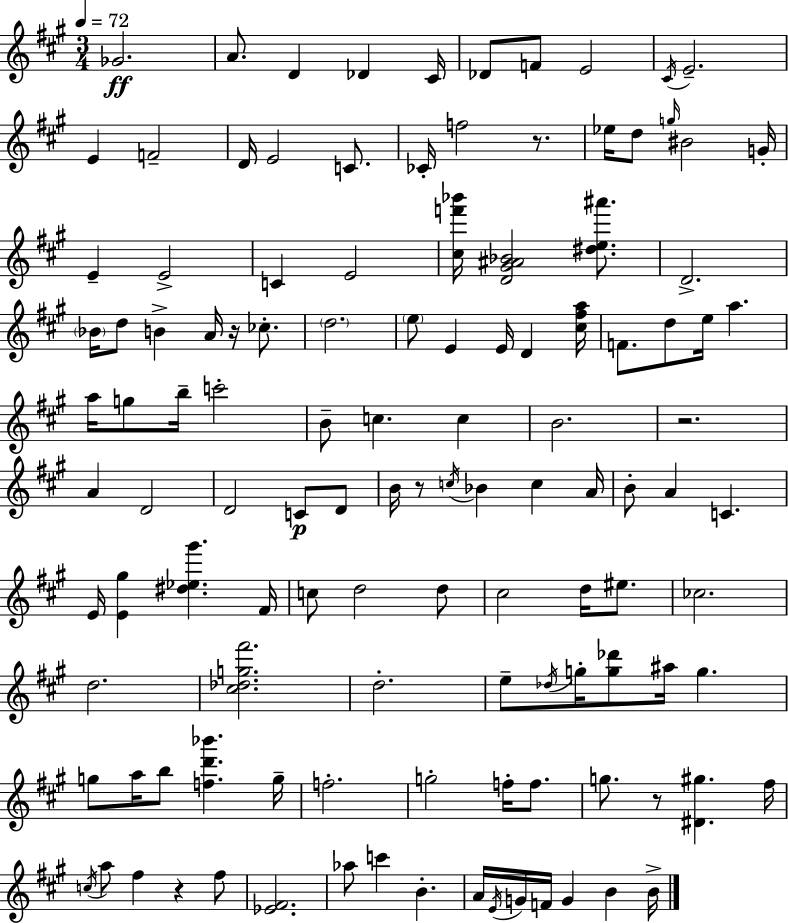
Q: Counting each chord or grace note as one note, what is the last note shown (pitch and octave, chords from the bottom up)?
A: B4